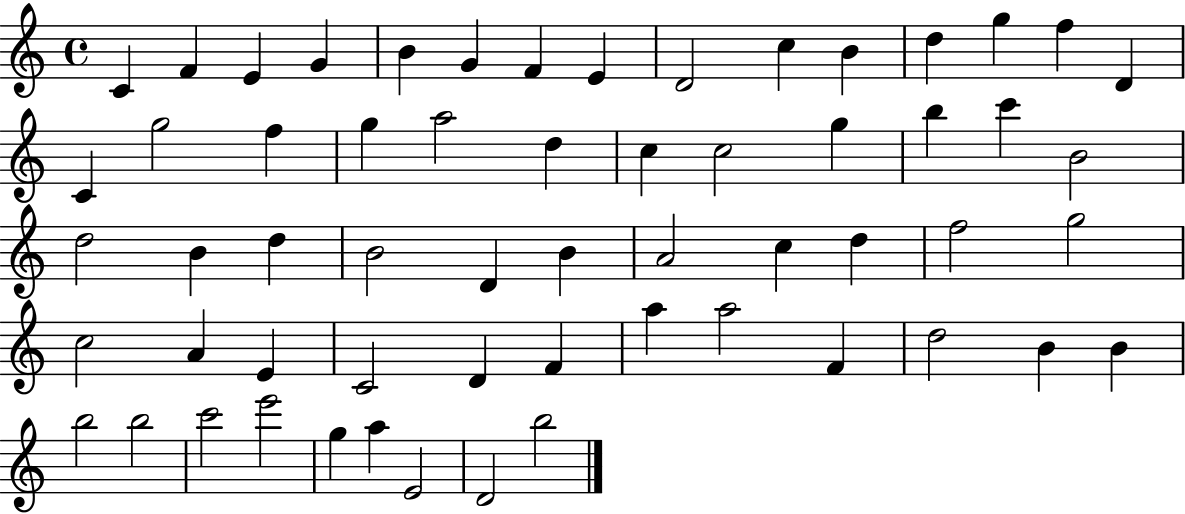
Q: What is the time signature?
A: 4/4